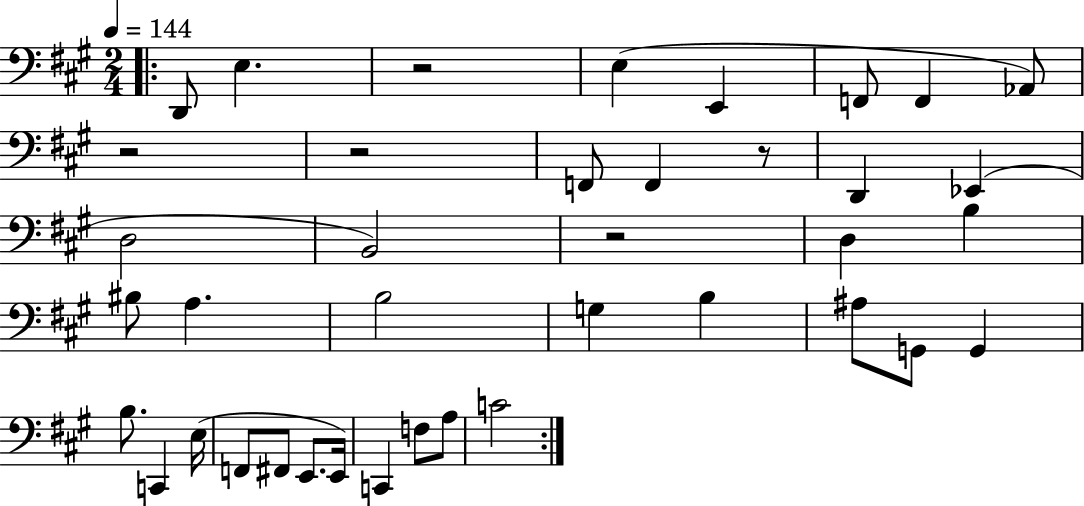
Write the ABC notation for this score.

X:1
T:
M:2/4
L:1/8
Q:1/4=144
K:A clef=bass
|: D,, E,3 | z4 | (E,2 E,,2 | =F,, =F,,2 _A,,) |
z4 | z4 | =F,, =F,,2 z | D,,2 (_E,,2 |
D,4 | B,,4) | z4 | D,2 B,2 |
^B, A,3 | B,4 | =G,2 B,2 | ^A, =G,, =G,,2 |
B,3/2 =C,,2 (E,/2 | =F,, ^F,, E,,3/2 E,,/2) | =C,,2 =F, A, | =C4 :|